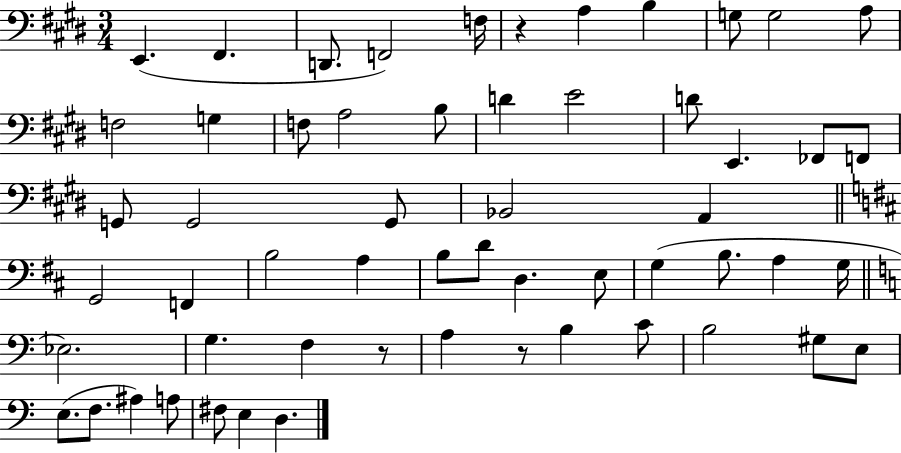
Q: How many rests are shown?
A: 3